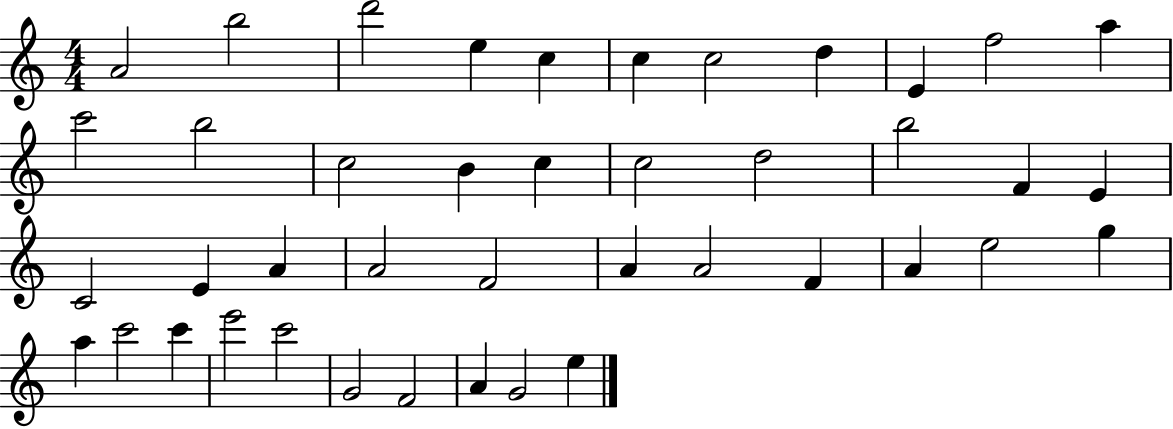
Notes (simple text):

A4/h B5/h D6/h E5/q C5/q C5/q C5/h D5/q E4/q F5/h A5/q C6/h B5/h C5/h B4/q C5/q C5/h D5/h B5/h F4/q E4/q C4/h E4/q A4/q A4/h F4/h A4/q A4/h F4/q A4/q E5/h G5/q A5/q C6/h C6/q E6/h C6/h G4/h F4/h A4/q G4/h E5/q